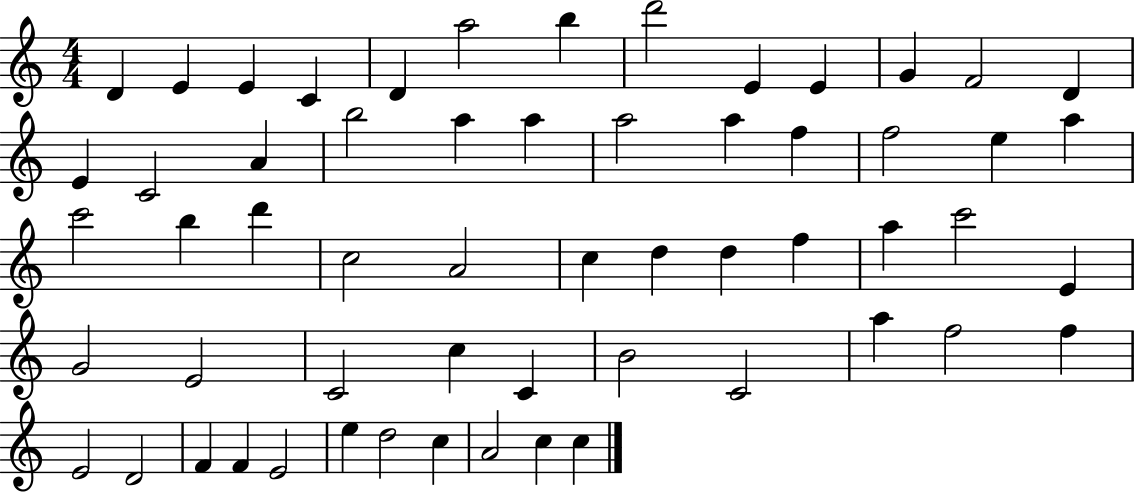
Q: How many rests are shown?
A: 0